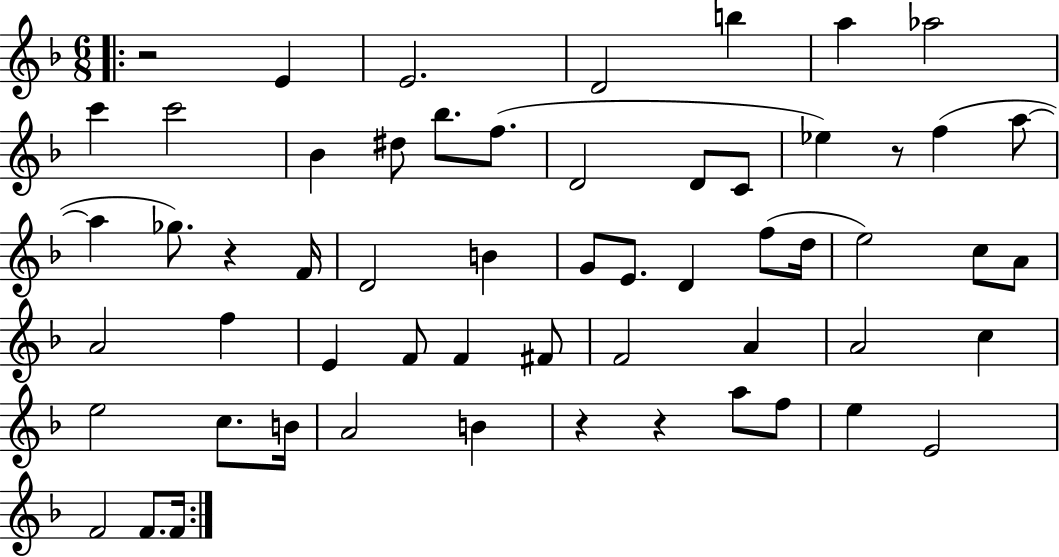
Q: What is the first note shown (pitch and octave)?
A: E4